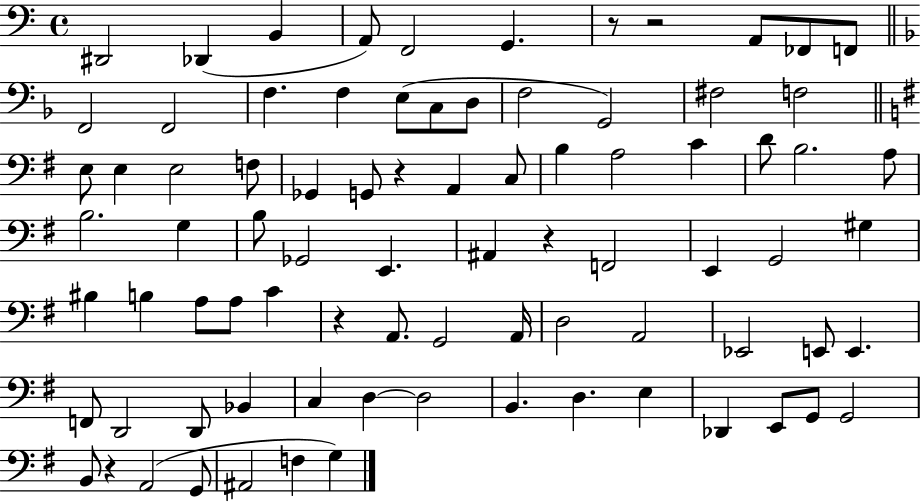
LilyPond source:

{
  \clef bass
  \time 4/4
  \defaultTimeSignature
  \key c \major
  dis,2 des,4( b,4 | a,8) f,2 g,4. | r8 r2 a,8 fes,8 f,8 | \bar "||" \break \key d \minor f,2 f,2 | f4. f4 e8( c8 d8 | f2 g,2) | fis2 f2 | \break \bar "||" \break \key e \minor e8 e4 e2 f8 | ges,4 g,8 r4 a,4 c8 | b4 a2 c'4 | d'8 b2. a8 | \break b2. g4 | b8 ges,2 e,4. | ais,4 r4 f,2 | e,4 g,2 gis4 | \break bis4 b4 a8 a8 c'4 | r4 a,8. g,2 a,16 | d2 a,2 | ees,2 e,8 e,4. | \break f,8 d,2 d,8 bes,4 | c4 d4~ d2 | b,4. d4. e4 | des,4 e,8 g,8 g,2 | \break b,8 r4 a,2( g,8 | ais,2 f4 g4) | \bar "|."
}